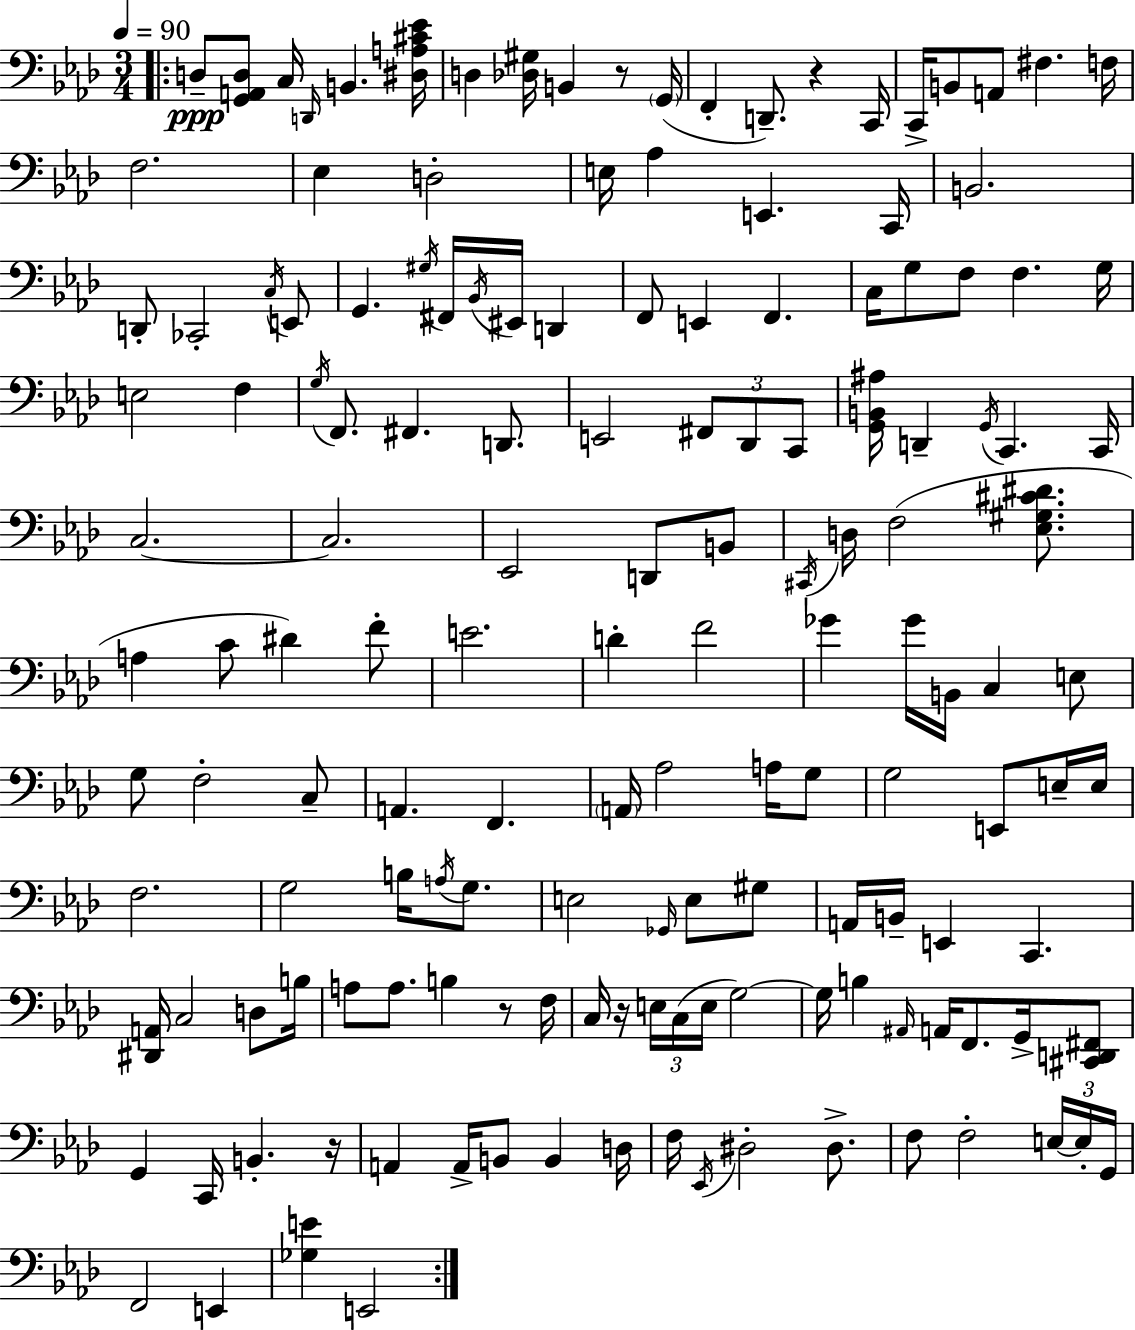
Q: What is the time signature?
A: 3/4